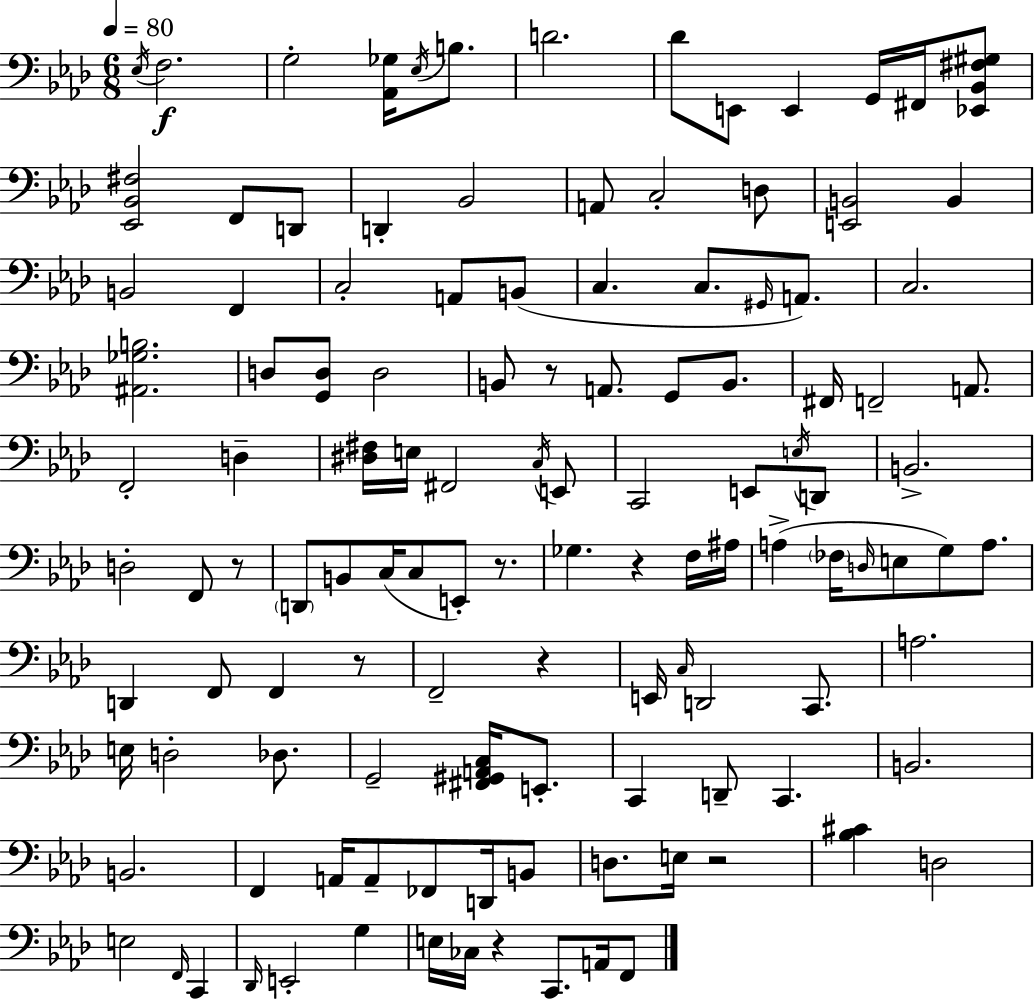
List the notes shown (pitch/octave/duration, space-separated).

{Eb3/s} F3/h. G3/h [Ab2,Gb3]/s {Eb3/s} B3/e. D4/h. Db4/e E2/e E2/q G2/s F#2/s [Eb2,Bb2,F#3,G#3]/e [Eb2,Bb2,F#3]/h F2/e D2/e D2/q Bb2/h A2/e C3/h D3/e [E2,B2]/h B2/q B2/h F2/q C3/h A2/e B2/e C3/q. C3/e. {G#2/s} A2/e. C3/h. [A#2,Gb3,B3]/h. D3/e [G2,D3]/e D3/h B2/e R/e A2/e. G2/e B2/e. F#2/s F2/h A2/e. F2/h D3/q [D#3,F#3]/s E3/s F#2/h {C3/s} E2/e C2/h E2/e {E3/s} D2/e B2/h. D3/h F2/e R/e D2/e B2/e C3/s C3/e E2/e R/e. Gb3/q. R/q F3/s A#3/s A3/q Fb3/s {D3/s} E3/e G3/e A3/e. D2/q F2/e F2/q R/e F2/h R/q E2/s {C3/s} D2/h C2/e. A3/h. E3/s D3/h Db3/e. G2/h [F#2,G#2,A2,C3]/s E2/e. C2/q D2/e C2/q. B2/h. B2/h. F2/q A2/s A2/e Fb2/e D2/s B2/e D3/e. E3/s R/h [Bb3,C#4]/q D3/h E3/h {F2/s} C2/q {Db2/s} E2/h G3/q E3/s Cb3/s R/q C2/e. A2/s F2/e